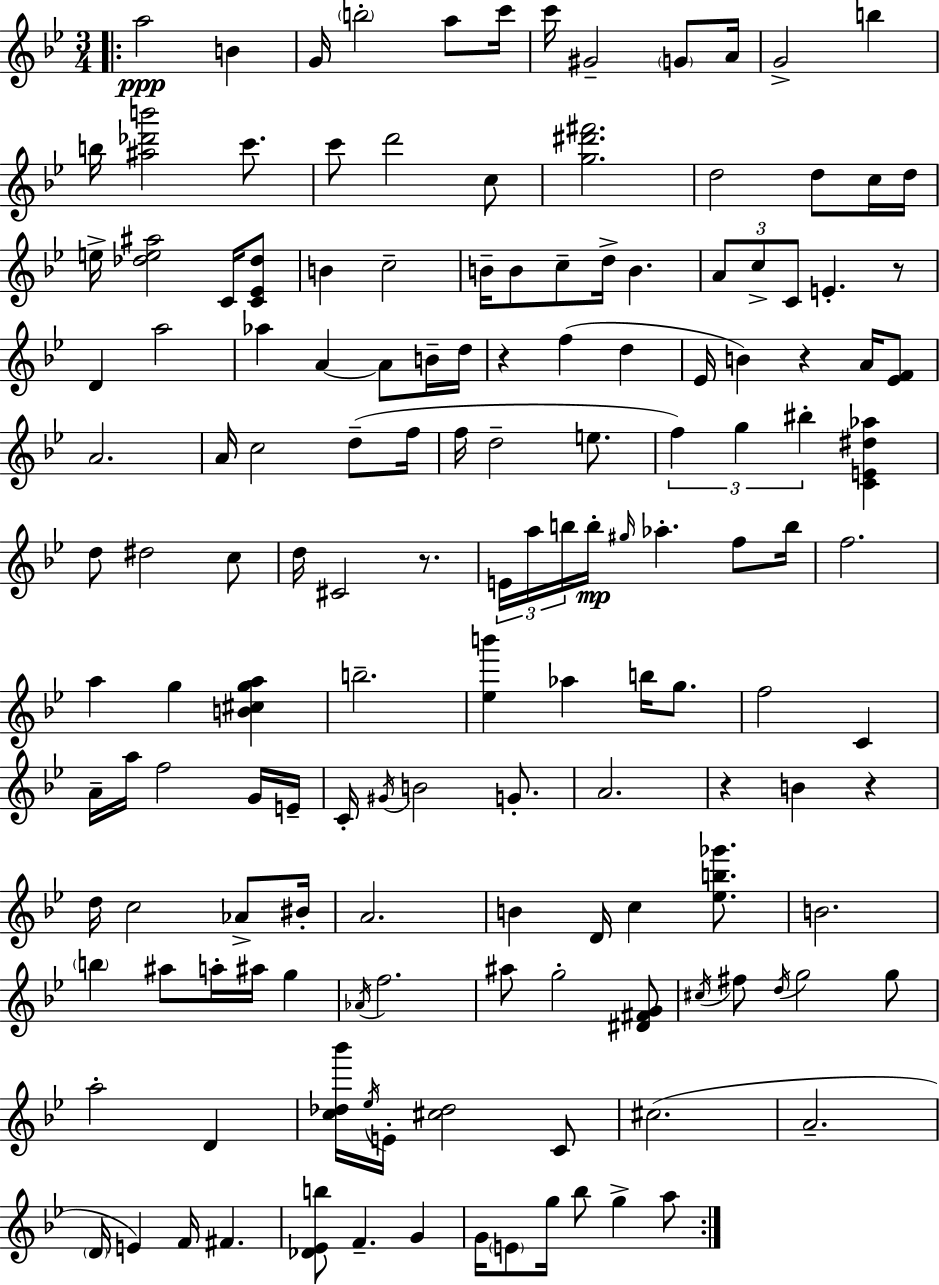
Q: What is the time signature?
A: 3/4